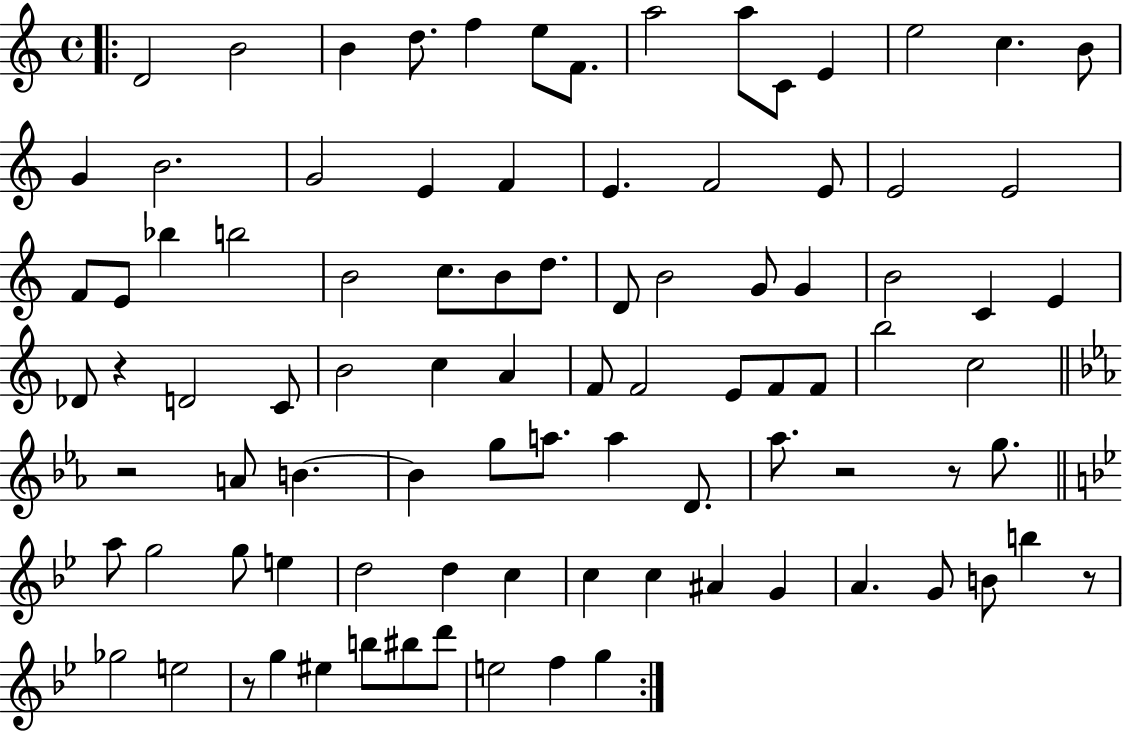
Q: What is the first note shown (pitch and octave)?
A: D4